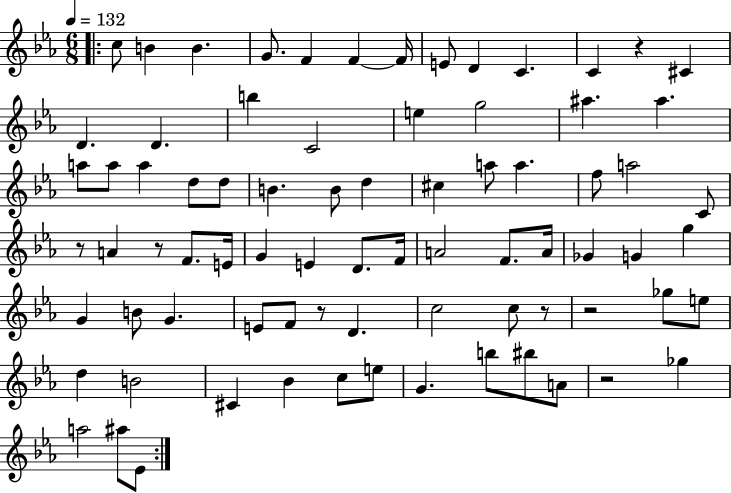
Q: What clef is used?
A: treble